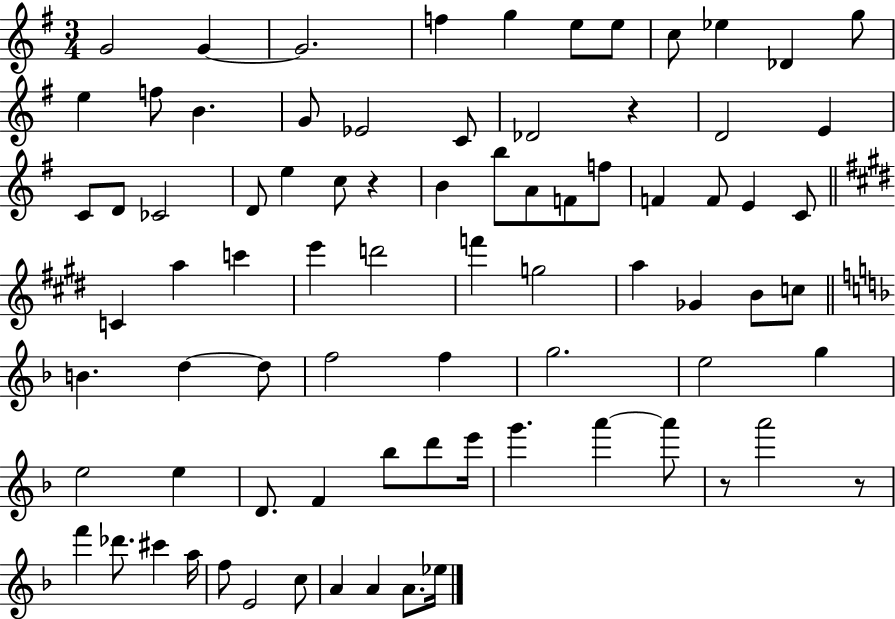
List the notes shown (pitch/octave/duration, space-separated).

G4/h G4/q G4/h. F5/q G5/q E5/e E5/e C5/e Eb5/q Db4/q G5/e E5/q F5/e B4/q. G4/e Eb4/h C4/e Db4/h R/q D4/h E4/q C4/e D4/e Cb4/h D4/e E5/q C5/e R/q B4/q B5/e A4/e F4/e F5/e F4/q F4/e E4/q C4/e C4/q A5/q C6/q E6/q D6/h F6/q G5/h A5/q Gb4/q B4/e C5/e B4/q. D5/q D5/e F5/h F5/q G5/h. E5/h G5/q E5/h E5/q D4/e. F4/q Bb5/e D6/e E6/s G6/q. A6/q A6/e R/e A6/h R/e F6/q Db6/e. C#6/q A5/s F5/e E4/h C5/e A4/q A4/q A4/e. Eb5/s